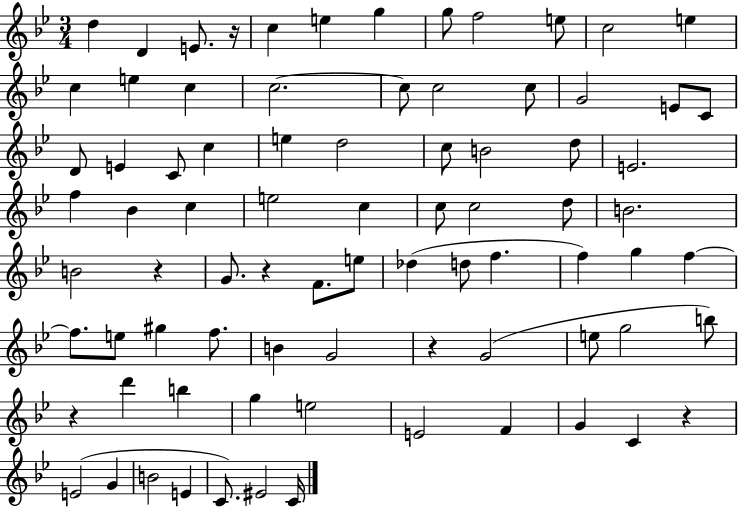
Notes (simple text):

D5/q D4/q E4/e. R/s C5/q E5/q G5/q G5/e F5/h E5/e C5/h E5/q C5/q E5/q C5/q C5/h. C5/e C5/h C5/e G4/h E4/e C4/e D4/e E4/q C4/e C5/q E5/q D5/h C5/e B4/h D5/e E4/h. F5/q Bb4/q C5/q E5/h C5/q C5/e C5/h D5/e B4/h. B4/h R/q G4/e. R/q F4/e. E5/e Db5/q D5/e F5/q. F5/q G5/q F5/q F5/e. E5/e G#5/q F5/e. B4/q G4/h R/q G4/h E5/e G5/h B5/e R/q D6/q B5/q G5/q E5/h E4/h F4/q G4/q C4/q R/q E4/h G4/q B4/h E4/q C4/e. E#4/h C4/s